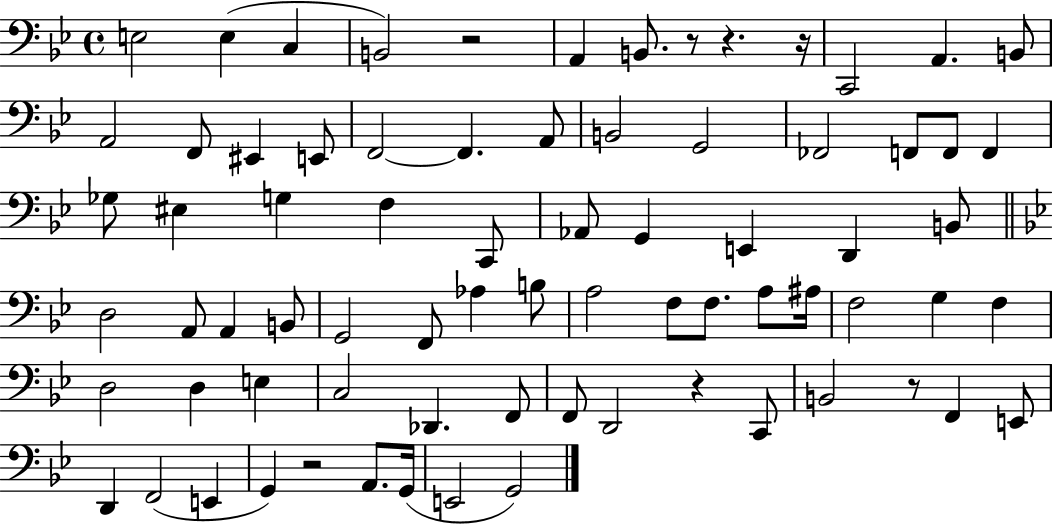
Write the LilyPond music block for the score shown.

{
  \clef bass
  \time 4/4
  \defaultTimeSignature
  \key bes \major
  e2 e4( c4 | b,2) r2 | a,4 b,8. r8 r4. r16 | c,2 a,4. b,8 | \break a,2 f,8 eis,4 e,8 | f,2~ f,4. a,8 | b,2 g,2 | fes,2 f,8 f,8 f,4 | \break ges8 eis4 g4 f4 c,8 | aes,8 g,4 e,4 d,4 b,8 | \bar "||" \break \key bes \major d2 a,8 a,4 b,8 | g,2 f,8 aes4 b8 | a2 f8 f8. a8 ais16 | f2 g4 f4 | \break d2 d4 e4 | c2 des,4. f,8 | f,8 d,2 r4 c,8 | b,2 r8 f,4 e,8 | \break d,4 f,2( e,4 | g,4) r2 a,8. g,16( | e,2 g,2) | \bar "|."
}